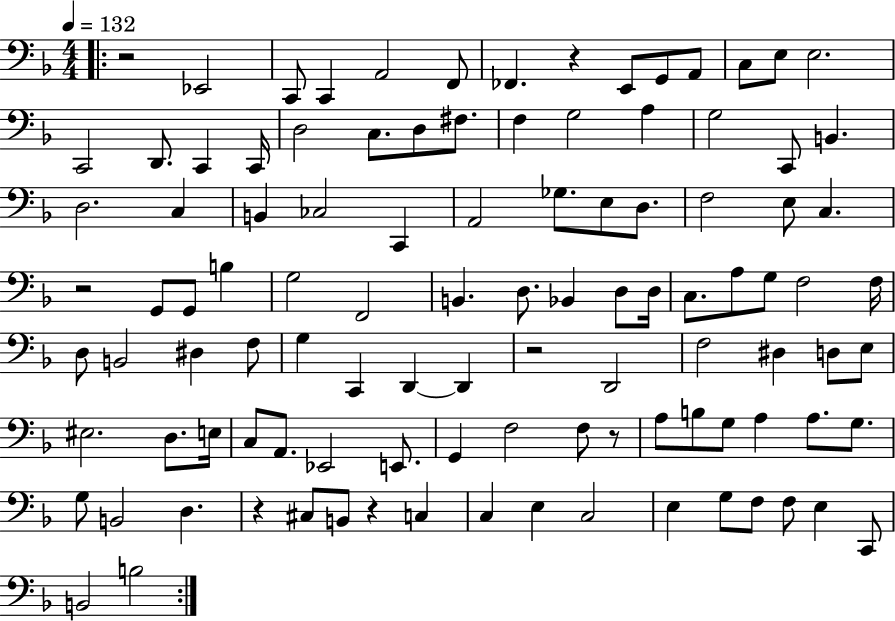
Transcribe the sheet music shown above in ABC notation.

X:1
T:
M:4/4
L:1/8
Q:1/4=132
K:F clef=bass
|: z4 _E,,4 | C,, C,,2 A,,4 F,, | _F,,3 z2 E,, G,, A,, | C, E, E,6 |
C,,4 D,,3/2 C,,2 C,,/2 | D,4 C,3/2 D, ^F,3/2 | F,2 G,4 A,2 | G,4 C,, =B,,3 |
D,6 C,2 | =B,,2 _C,4 =C,,2 | A,,4 _G,3/2 E, D,3/2 | F,4 E, C,3 |
z4 G,, G,, =B,2 | G,4 F,,4 | =B,,3 D,3/2 _B,,2 D, D,/2 | C,3/2 A, G, F,4 F,/2 |
D, =B,,4 ^D,2 F, | G,2 C,,2 D,,2- D,,2 | z4 D,,4 | F,4 ^D,2 =D, E, |
^E,6 D,3/2 =E,/2 | C, A,,3/2 _E,,4 =E,,3/2 | G,,2 F,4 F, z | A, =B, G, A,2 A,3/2 G,3/2 |
G, =B,,4 D,3 | z2 ^C, =B,, z2 =C,2 | C,2 E,2 C,4 | E,2 G, F, F, E,2 C,, |
=B,,4 =B,4 :|